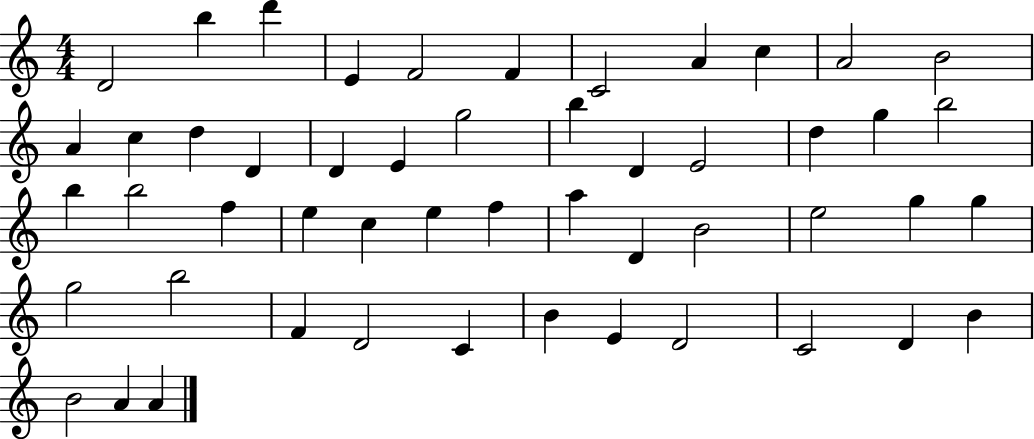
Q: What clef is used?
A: treble